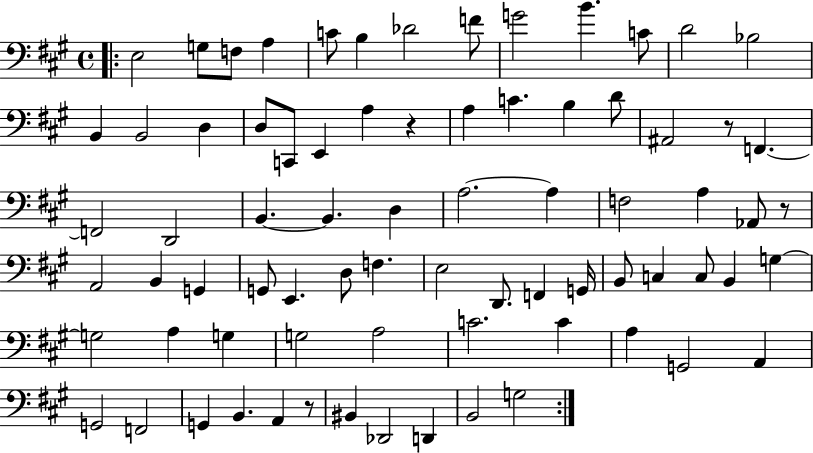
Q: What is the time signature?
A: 4/4